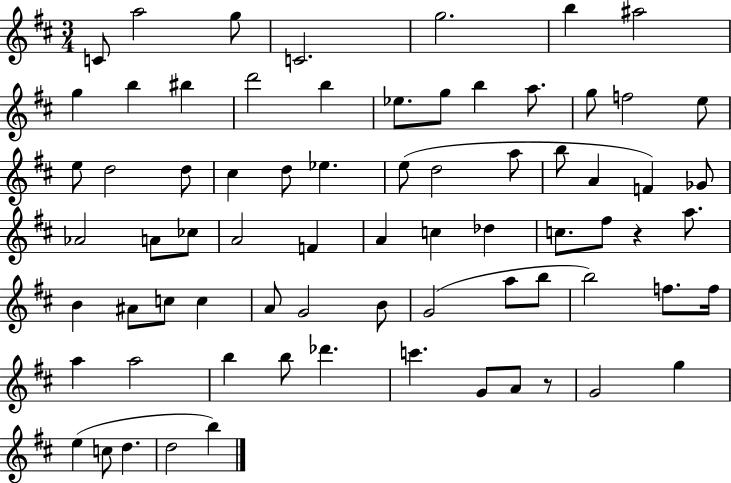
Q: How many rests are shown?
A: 2